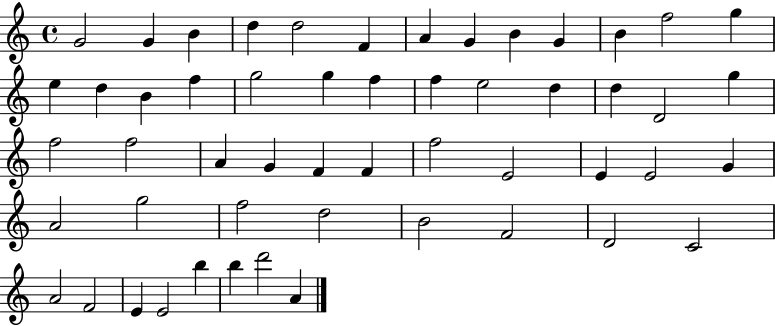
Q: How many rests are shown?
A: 0